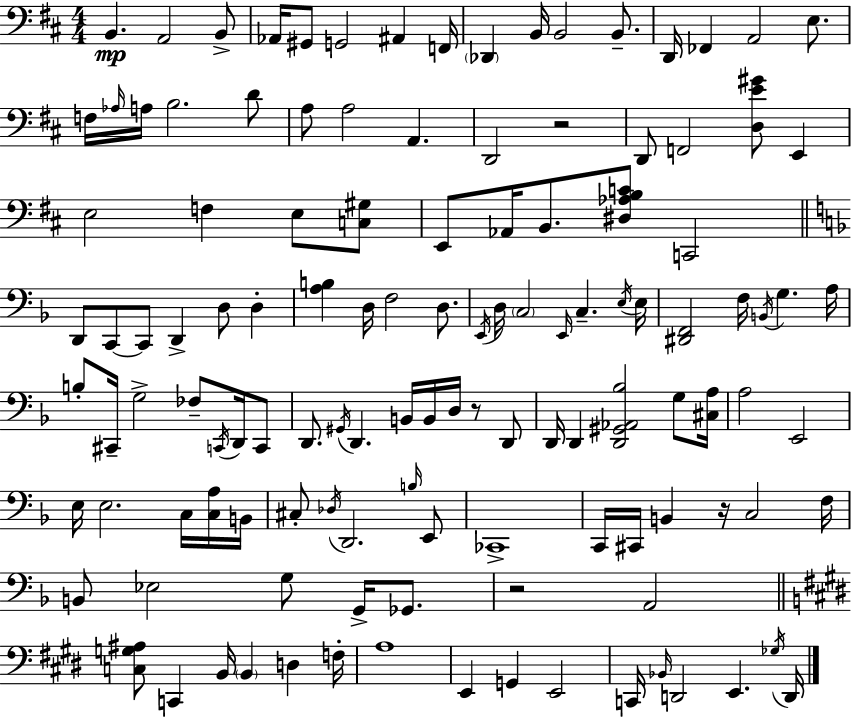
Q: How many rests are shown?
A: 4